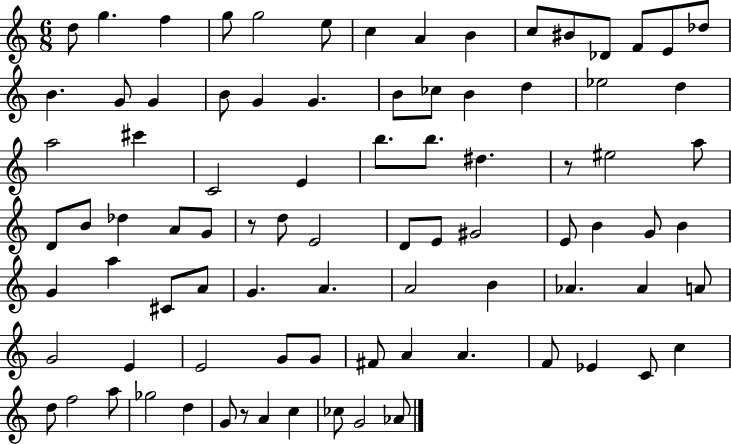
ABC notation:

X:1
T:
M:6/8
L:1/8
K:C
d g3 f2 | g g4 e | c2 A2 B2 | c ^B _D F E _d |
B3 G G2 | B G2 G3 | B _c B2 d2 | _e4 d2 |
a4 ^c'2 | C4 E2 | b3/2 b3/2 ^d3 | z ^e4 a |
D B _d2 A G | z d E4 | D E ^G4 | E B2 G B2 |
G2 a2 ^C A | G3 A3 | A4 B2 | _A3 _A2 =A |
G4 E2 | E4 G G | ^F A2 A3 | F _E2 C c2 |
d f4 a | _g4 d2 | G z A2 c2 | _c G4 _A |]